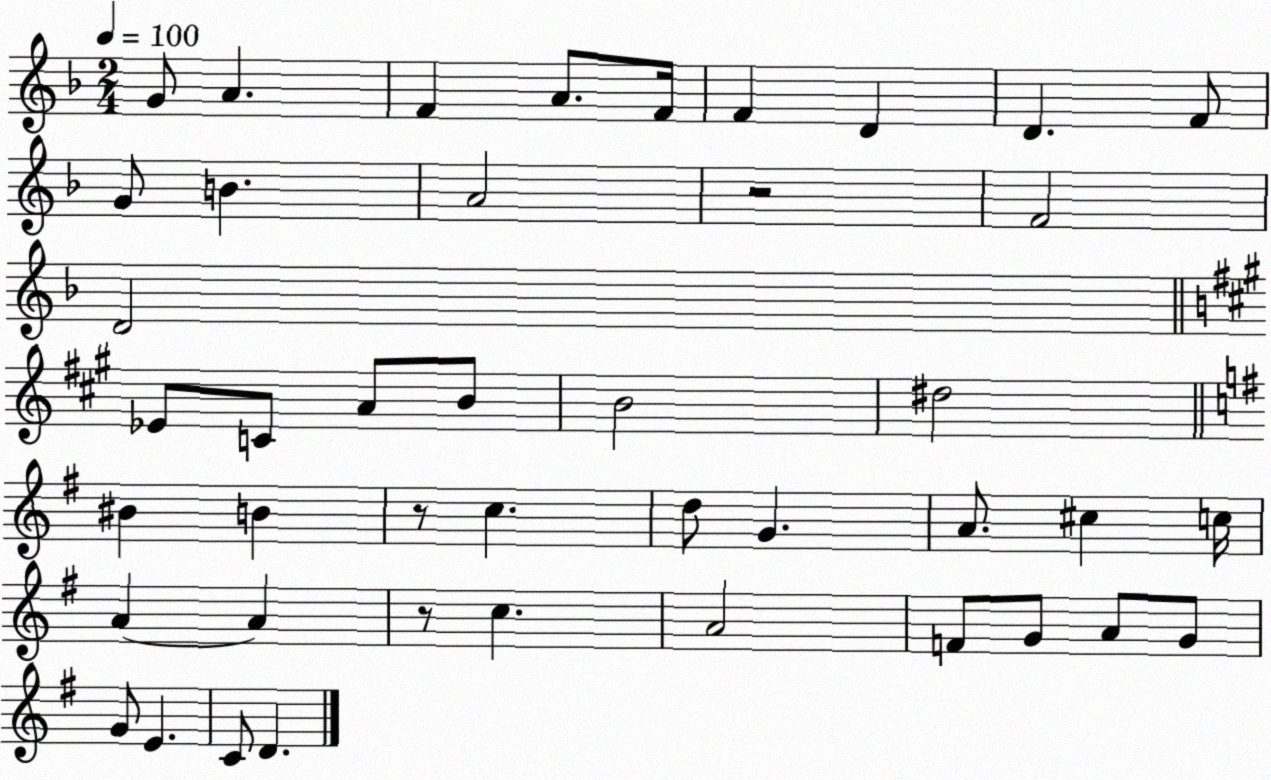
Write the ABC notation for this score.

X:1
T:
M:2/4
L:1/8
Q:1/4=100
K:F
G A3 | F2 A3/2 F/2 | F2 D2 | D3 F |
G =B3 | A4 | z4 | F4 |
D4 ||
K:A
_E =C A B | B4 | ^d4 ||
K:G
^B2 =B2 | z c3 | d G3 | A3/2 ^c2 =c/2 |
A2- A2 | z c3 | A4 | =F G A G |
G E3 | C D3 |]